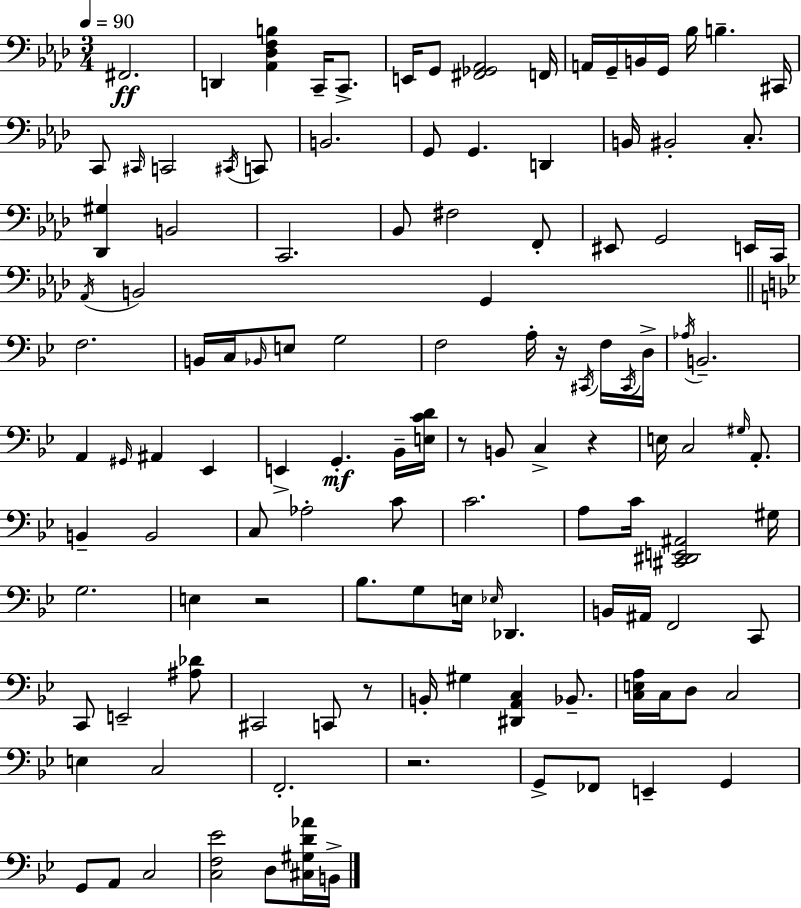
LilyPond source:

{
  \clef bass
  \numericTimeSignature
  \time 3/4
  \key f \minor
  \tempo 4 = 90
  fis,2.\ff | d,4 <aes, des f b>4 c,16-- c,8.-> | e,16 g,8 <fis, ges, aes,>2 f,16 | a,16 g,16-- b,16 g,16 bes16 b4.-- cis,16 | \break c,8 \grace { cis,16 } c,2 \acciaccatura { cis,16 } c,8 | b,2. | g,8 g,4. d,4 | b,16 bis,2-. c8.-. | \break <des, gis>4 b,2 | c,2. | bes,8 fis2 f,8-. | eis,8 g,2 e,16 c,16 | \break \acciaccatura { aes,16 } b,2 g,4 | \bar "||" \break \key bes \major f2. | b,16 c16 \grace { bes,16 } e8 g2 | f2 a16-. r16 \acciaccatura { cis,16 } f16 \acciaccatura { cis,16 } d16-> | \acciaccatura { aes16 } b,2.-- | \break a,4 \grace { gis,16 } ais,4 ees,4 | e,4-> g,4.-.\mf bes,16-- <e c' d'>16 | r8 b,8 c4-> r4 | e16 c2 \grace { gis16 } a,8.-. | \break b,4-- b,2 | c8 aes2-. c'8 | c'2. | a8 c'16 <cis, dis, e, ais,>2 gis16 | \break g2. | e4 r2 | bes8. g8 e16 \grace { ees16 } des,4. | b,16 ais,16 f,2 c,8 | \break c,8 e,2-- <ais des'>8 | cis,2 c,8 r8 | b,16-. gis4 <dis, a, c>4 bes,8.-- | <c e a>16 c16 d8 c2 | \break e4 c2 | f,2.-. | r2. | g,8-> fes,8 e,4-- g,4 | \break g,8 a,8 c2 | <c f ees'>2 d8 <cis gis d' aes'>16 b,16-> | \bar "|."
}